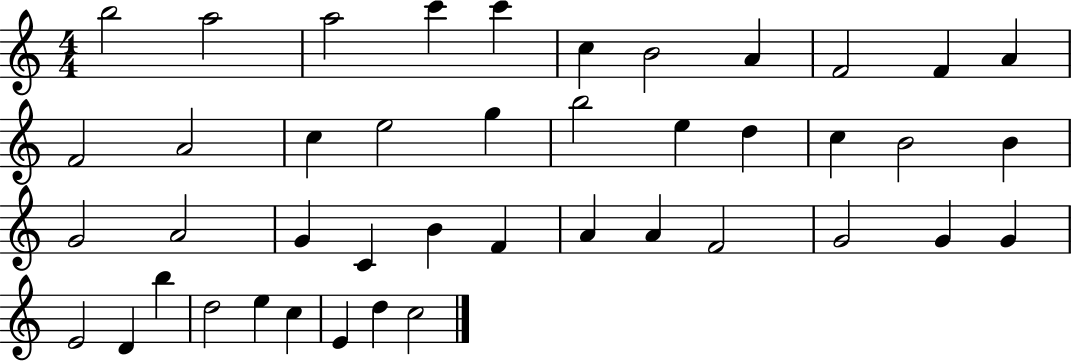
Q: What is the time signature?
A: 4/4